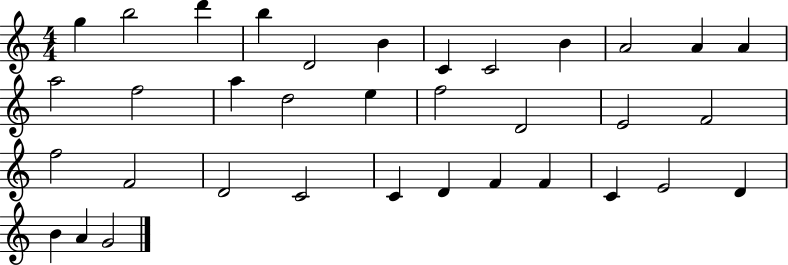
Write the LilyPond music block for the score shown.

{
  \clef treble
  \numericTimeSignature
  \time 4/4
  \key c \major
  g''4 b''2 d'''4 | b''4 d'2 b'4 | c'4 c'2 b'4 | a'2 a'4 a'4 | \break a''2 f''2 | a''4 d''2 e''4 | f''2 d'2 | e'2 f'2 | \break f''2 f'2 | d'2 c'2 | c'4 d'4 f'4 f'4 | c'4 e'2 d'4 | \break b'4 a'4 g'2 | \bar "|."
}